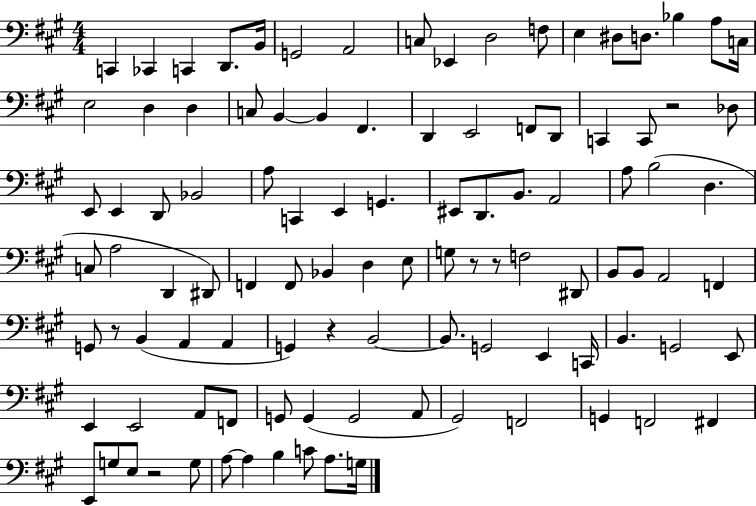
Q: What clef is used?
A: bass